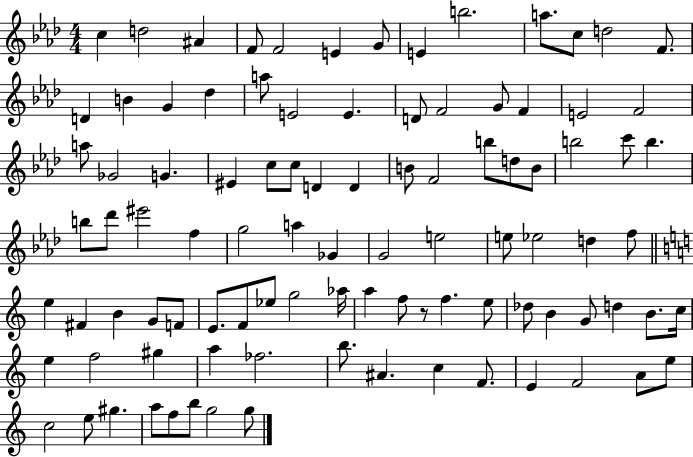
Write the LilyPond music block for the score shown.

{
  \clef treble
  \numericTimeSignature
  \time 4/4
  \key aes \major
  c''4 d''2 ais'4 | f'8 f'2 e'4 g'8 | e'4 b''2. | a''8. c''8 d''2 f'8. | \break d'4 b'4 g'4 des''4 | a''8 e'2 e'4. | d'8 f'2 g'8 f'4 | e'2 f'2 | \break a''8 ges'2 g'4. | eis'4 c''8 c''8 d'4 d'4 | b'8 f'2 b''8 d''8 b'8 | b''2 c'''8 b''4. | \break b''8 des'''8 eis'''2 f''4 | g''2 a''4 ges'4 | g'2 e''2 | e''8 ees''2 d''4 f''8 | \break \bar "||" \break \key c \major e''4 fis'4 b'4 g'8 f'8 | e'8. f'8 ees''8 g''2 aes''16 | a''4 f''8 r8 f''4. e''8 | des''8 b'4 g'8 d''4 b'8. c''16 | \break e''4 f''2 gis''4 | a''4 fes''2. | b''8. ais'4. c''4 f'8. | e'4 f'2 a'8 e''8 | \break c''2 e''8 gis''4. | a''8 f''8 b''8 g''2 g''8 | \bar "|."
}